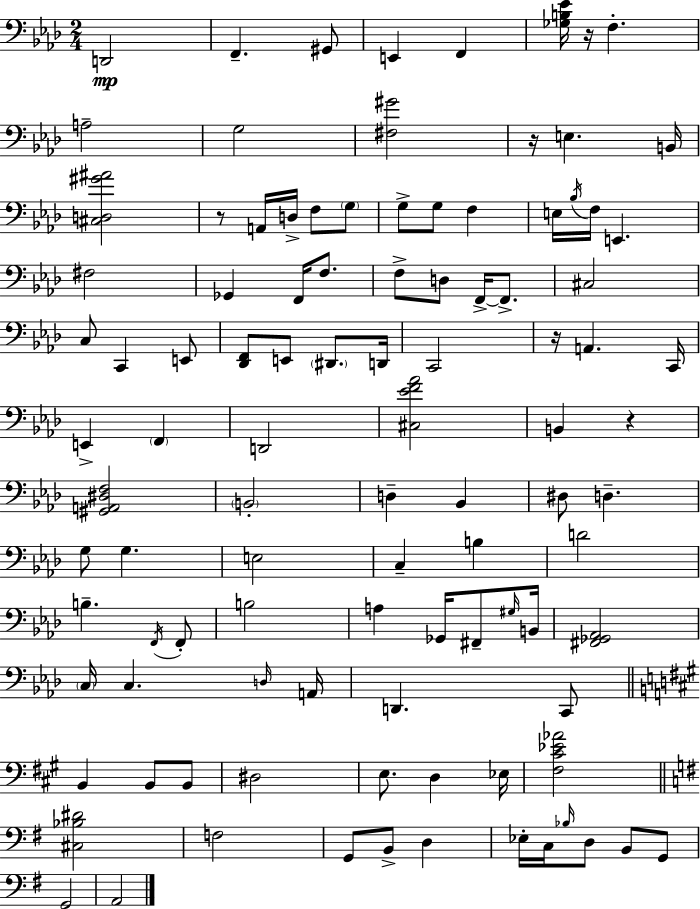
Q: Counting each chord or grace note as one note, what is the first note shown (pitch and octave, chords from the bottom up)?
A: D2